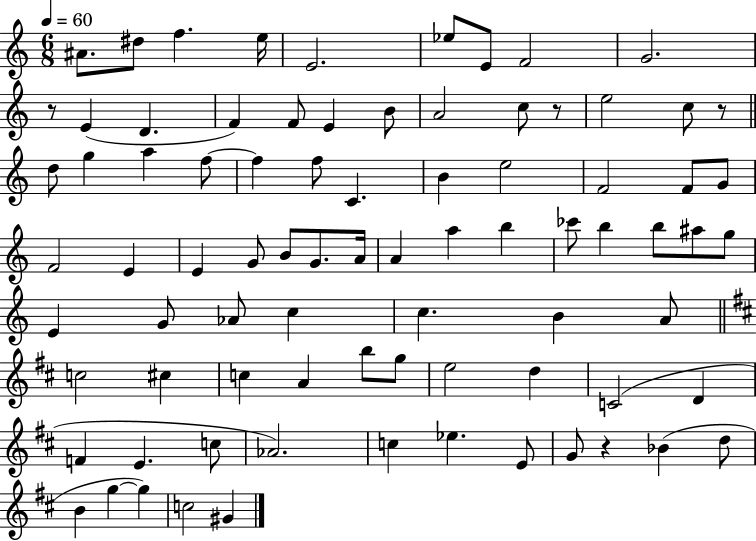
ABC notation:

X:1
T:
M:6/8
L:1/8
Q:1/4=60
K:C
^A3/2 ^d f3 e/2 | E6 | _e =E F4 | G6 |
z (E2 D3 | F2) F E2 B | A4 c z | e4 c z ||
K:C
d g2 a2 f- | f2 f C3 | B2 e4 | F4 F G |
F4 E2 | E2 G B G3/2 A/2 | A2 a2 b2 | _c' b2 b ^a g |
E2 G _A c2 | c3 B2 A ||
K:Bm
=c4 ^c2 | =c2 A2 b g | e4 d2 | (=C4 D2 |
=F2 E3 =c | _A6) | =c2 _e3 =E | G z2 (_B2 d |
B2 g2- g2) | =c4 ^G2 |]